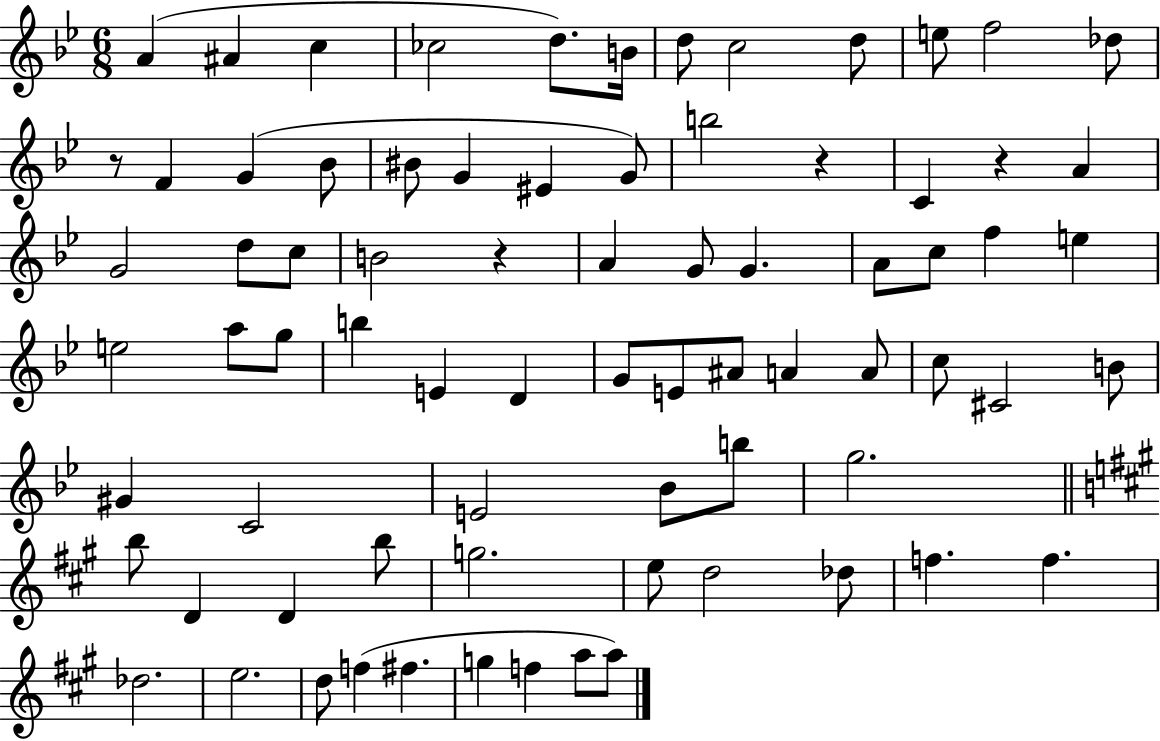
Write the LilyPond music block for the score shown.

{
  \clef treble
  \numericTimeSignature
  \time 6/8
  \key bes \major
  a'4( ais'4 c''4 | ces''2 d''8.) b'16 | d''8 c''2 d''8 | e''8 f''2 des''8 | \break r8 f'4 g'4( bes'8 | bis'8 g'4 eis'4 g'8) | b''2 r4 | c'4 r4 a'4 | \break g'2 d''8 c''8 | b'2 r4 | a'4 g'8 g'4. | a'8 c''8 f''4 e''4 | \break e''2 a''8 g''8 | b''4 e'4 d'4 | g'8 e'8 ais'8 a'4 a'8 | c''8 cis'2 b'8 | \break gis'4 c'2 | e'2 bes'8 b''8 | g''2. | \bar "||" \break \key a \major b''8 d'4 d'4 b''8 | g''2. | e''8 d''2 des''8 | f''4. f''4. | \break des''2. | e''2. | d''8 f''4( fis''4. | g''4 f''4 a''8 a''8) | \break \bar "|."
}